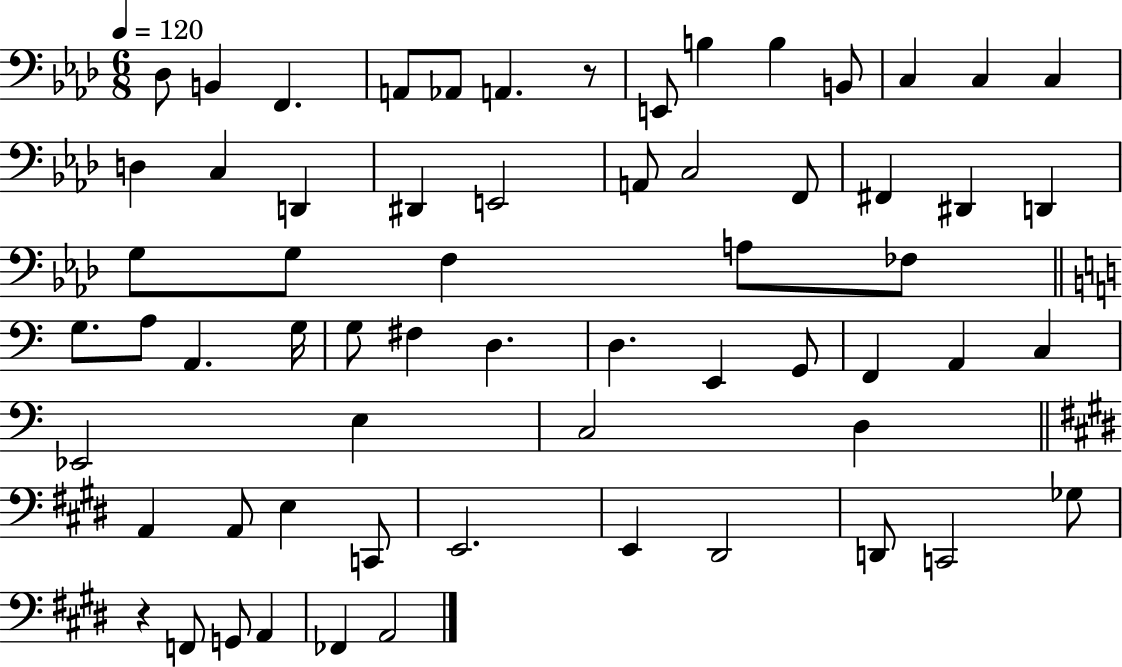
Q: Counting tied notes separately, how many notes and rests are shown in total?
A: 63